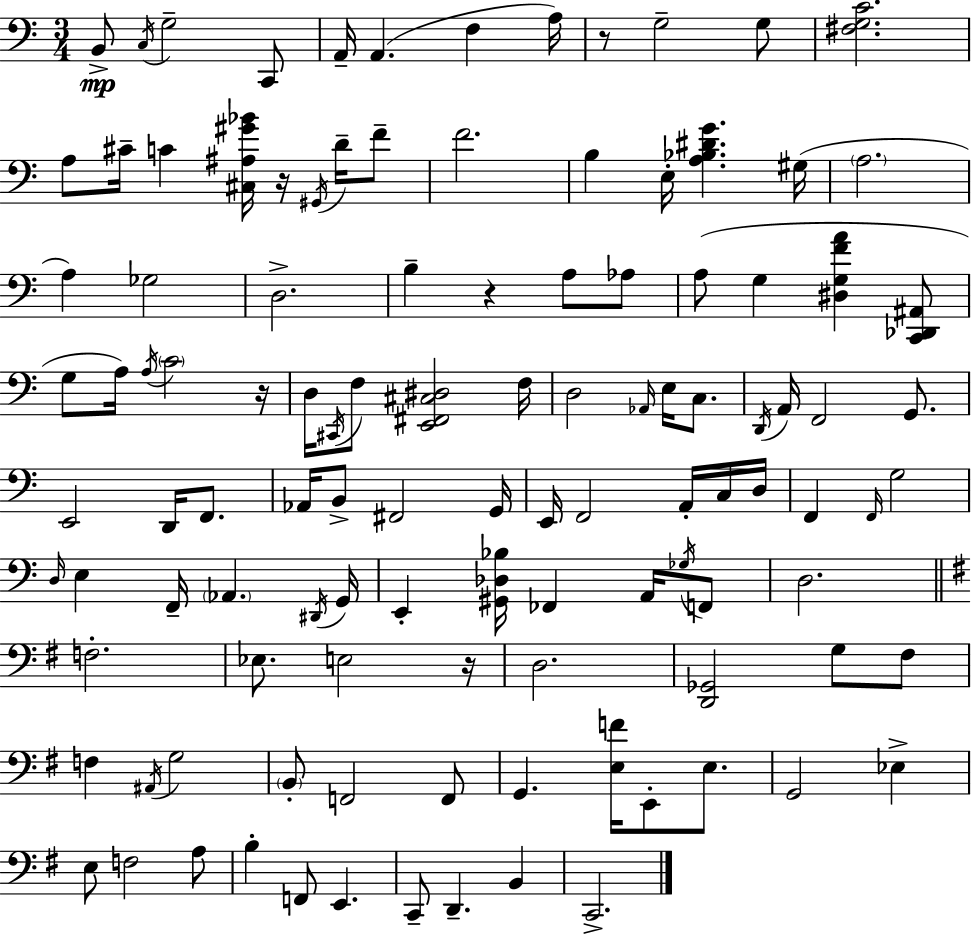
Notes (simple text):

B2/e {C3/s} G3/h C2/e A2/s A2/q. F3/q A3/s R/e G3/h G3/e [F#3,G3,C4]/h. A3/e C#4/s C4/q [C#3,A#3,G#4,Bb4]/s R/s {G#2/s} D4/s F4/e F4/h. B3/q E3/s [A3,Bb3,D#4,G4]/q. G#3/s A3/h. A3/q Gb3/h D3/h. B3/q R/q A3/e Ab3/e A3/e G3/q [D#3,G3,F4,A4]/q [C2,Db2,A#2]/e G3/e A3/s {A3/s} C4/h R/s D3/s {C#2/s} F3/e [E2,F#2,C#3,D#3]/h F3/s D3/h {Ab2/s} E3/s C3/e. {D2/s} A2/s F2/h G2/e. E2/h D2/s F2/e. Ab2/s B2/e F#2/h G2/s E2/s F2/h A2/s C3/s D3/s F2/q {F2/s} G3/h {D3/s} E3/q F2/s Ab2/q. {D#2/s} G2/s E2/q [G#2,Db3,Bb3]/s Fb2/q A2/s {Gb3/s} F2/e D3/h. F3/h. Eb3/e. E3/h R/s D3/h. [D2,Gb2]/h G3/e F#3/e F3/q {A#2/s} G3/h B2/e F2/h F2/e G2/q. [E3,F4]/s E2/e E3/e. G2/h Eb3/q E3/e F3/h A3/e B3/q F2/e E2/q. C2/e D2/q. B2/q C2/h.